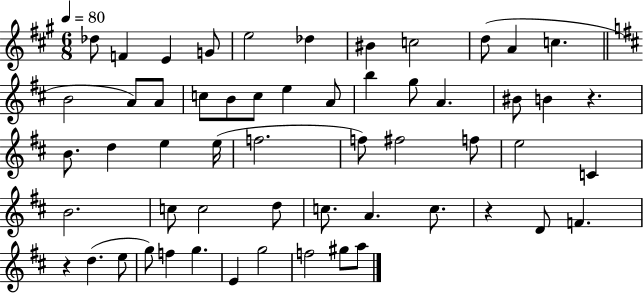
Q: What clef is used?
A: treble